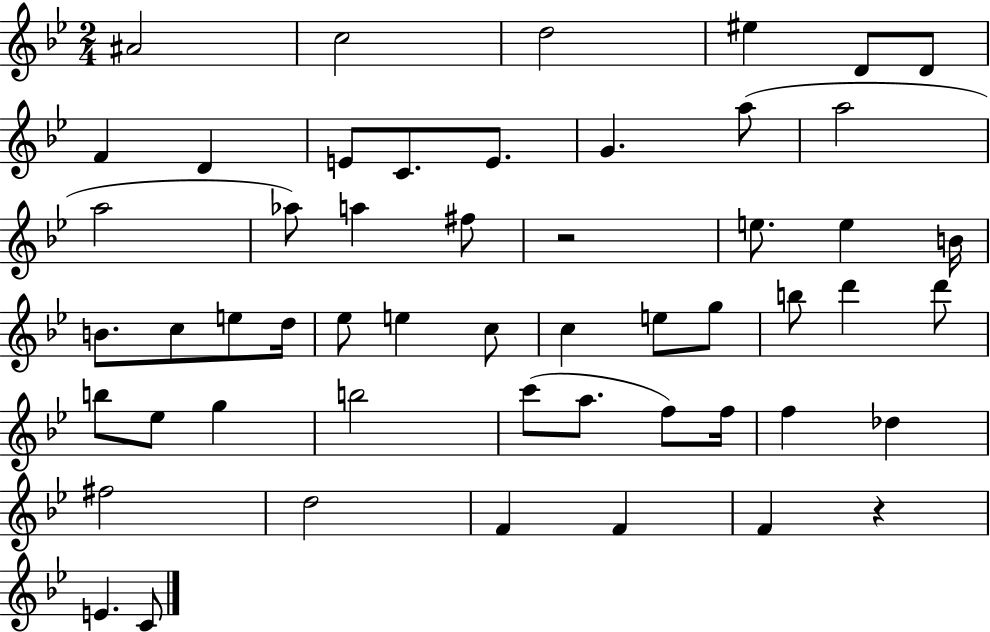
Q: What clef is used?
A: treble